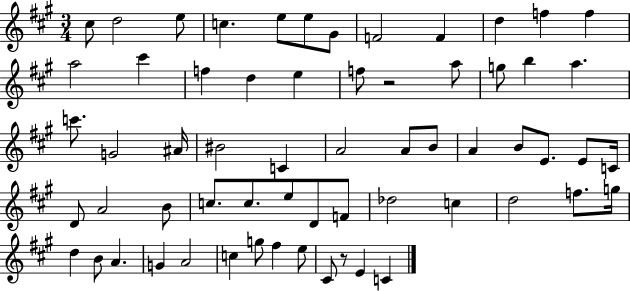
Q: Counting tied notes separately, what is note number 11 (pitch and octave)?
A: F5